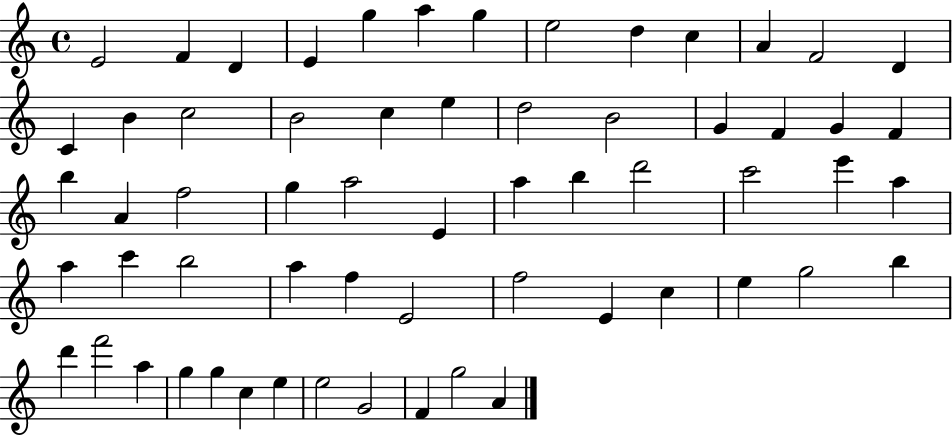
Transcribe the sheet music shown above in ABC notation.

X:1
T:
M:C
L:1/8
K:C
E4 F2 D2 | E2 g2 a2 g2 | e4 d2 c2 | A2 F4 D2 |
C2 B2 c4 | B4 c2 e2 | d4 B4 | G2 F2 G2 F2 |
b2 A2 f4 | g2 a4 E2 | a2 b2 d'4 | c'4 e'2 a2 |
a2 c'2 b4 | a2 f2 E4 | f4 E2 c2 | e2 g4 b2 |
d'2 f'4 a2 | g2 g2 c2 e2 | e4 G4 | F2 g4 A2 |]